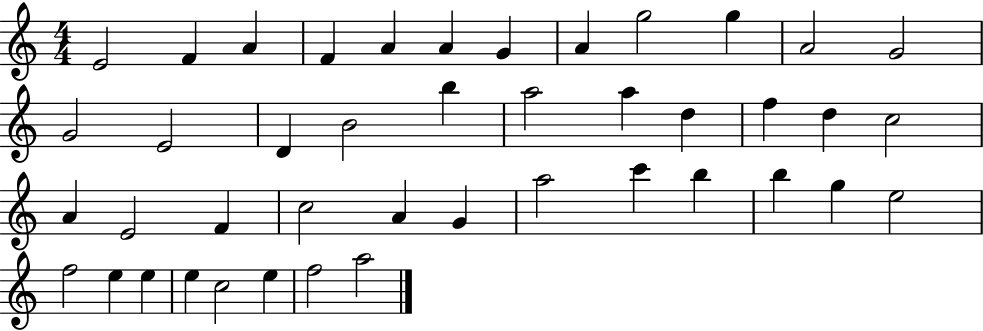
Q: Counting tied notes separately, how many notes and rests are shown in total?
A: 43